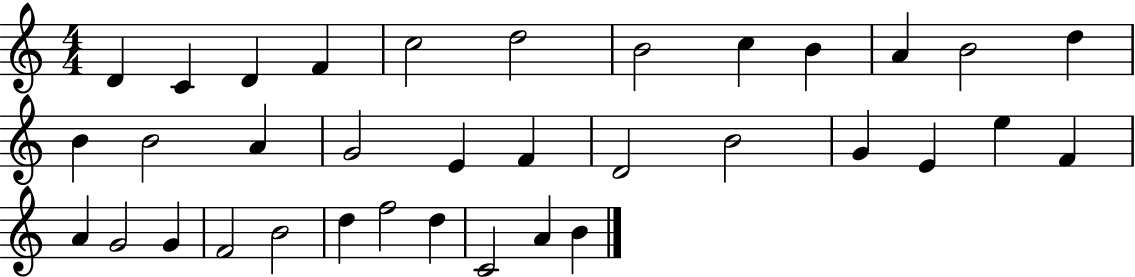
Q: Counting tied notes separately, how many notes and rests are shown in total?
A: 35